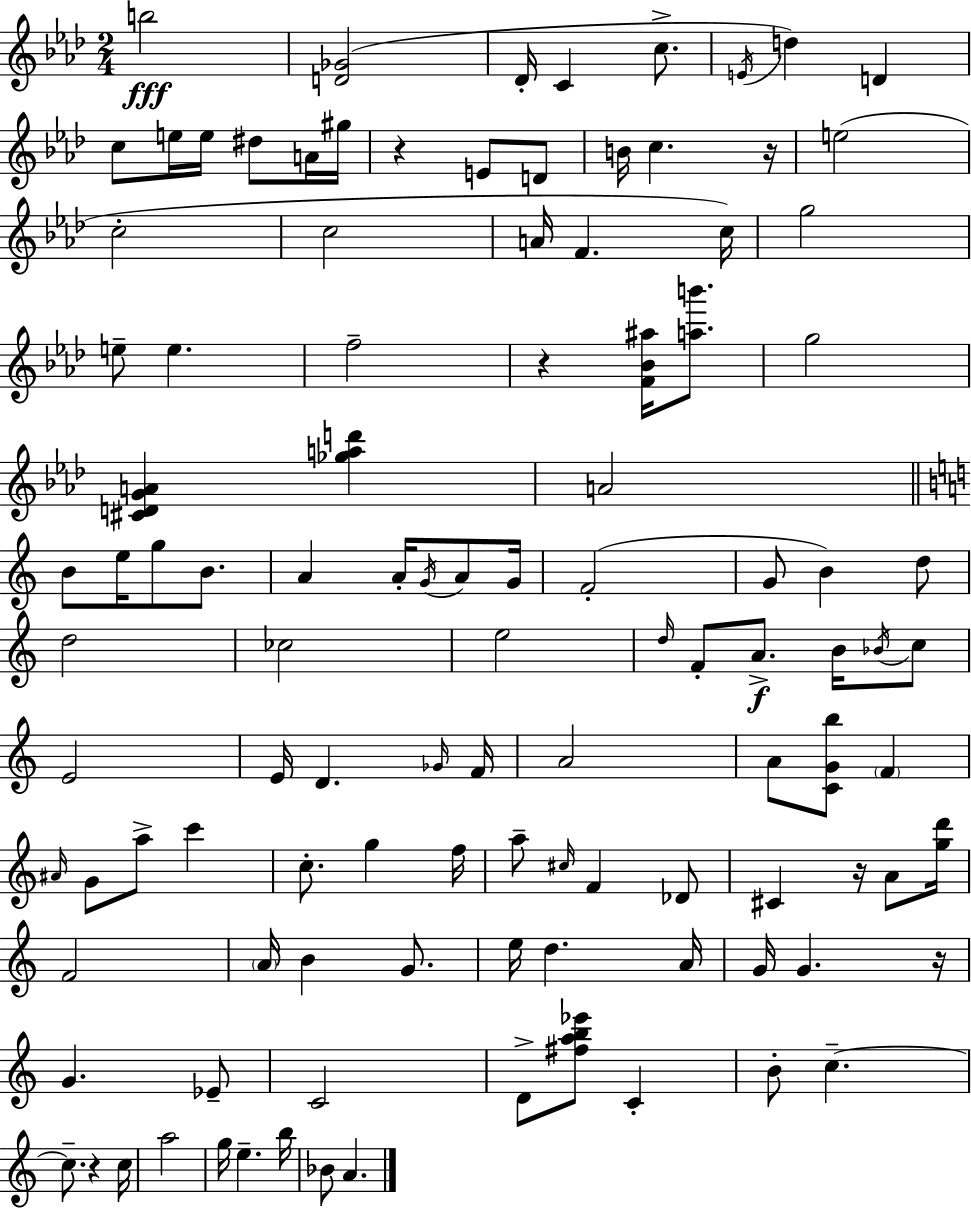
X:1
T:
M:2/4
L:1/8
K:Fm
!fff!=b4 | ([=D_G]4 | .D/2 C2 !accent!c3/2 | {/=E/2} =d2) =D2 |
c =e/2 =e/2 ^d =A/2 ^g/2 | z2 =E =D | =B/2 c3 z/2 | (=e4 |
.c4 | c4 | =A/2 F3 c/2) | g4 |
!tenuto!=e =e3 | !tenuto!f4 | z2 [FB^a]/2 [=a=b']3/2 | g4 |
[^C=DG=A]2 [_g=a=d']2 | =A4 ||
K:C
B e/2 g B3/2 | A2 .A/2 {/G/2} A G/2 | (.F4 | G B2) d |
d4 | _c4 | e4 | {d/2} .F !f!!accent!A3/2 B/2 {/_B/2} c |
E4 | E/2 D3 {_G/2} F/2 | A4 | A [CGb] F2 |
{^A/2} G !accent!=a c'2 | .c3/2 g2 f/2 | !tenuto!a {^c/2} F2 _D | ^C2 z/2 A [gd']/2 |
F4 | A/2 B2 G3/2 | e/2 d3 A/2 | G/2 G3 z/2 |
G3 !tenuto!_E | C4 | !accent!D [^fab_e'] .C2 | .B !tenuto!c3- |
!tenuto!c3/2 z2 c/2 | a4 | g/2 !tenuto!e3 b/2 | _B A3 |]